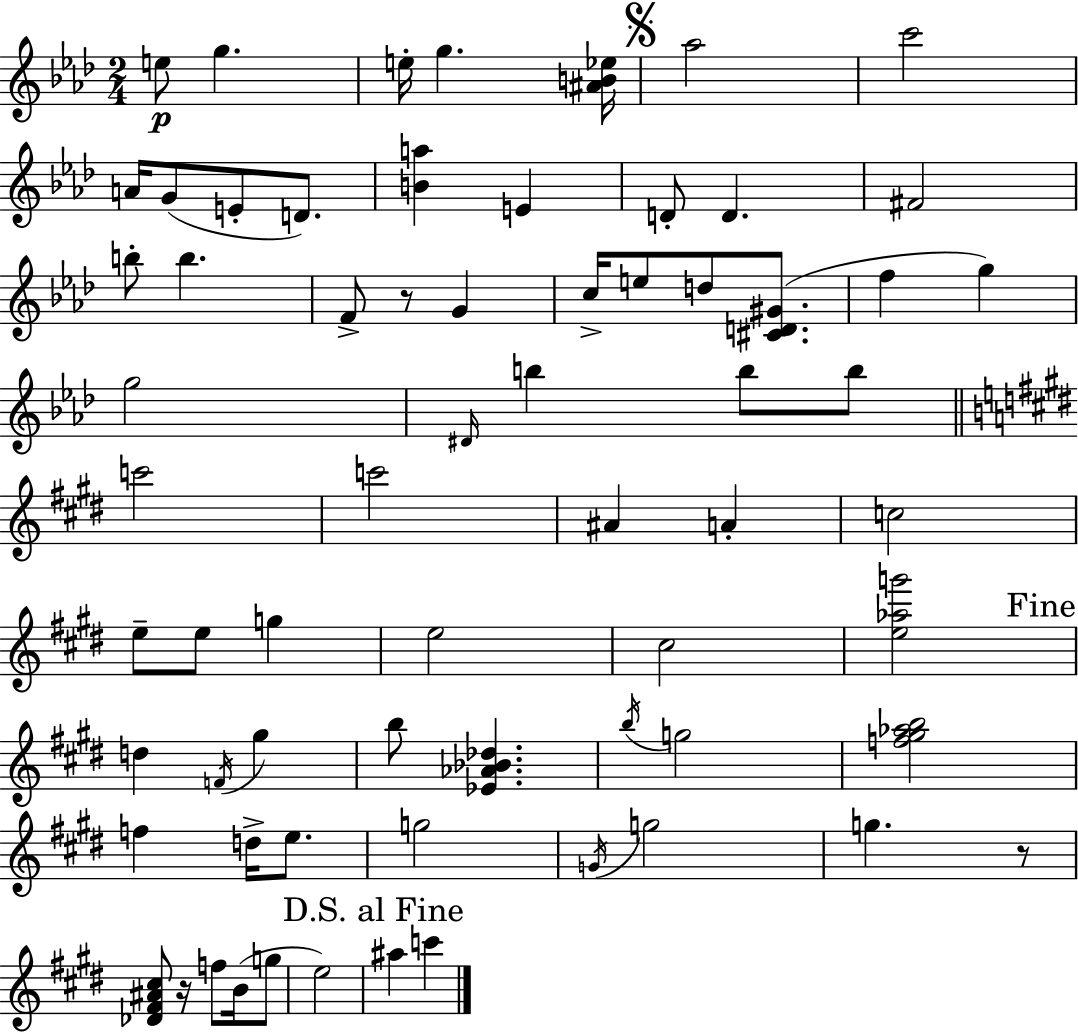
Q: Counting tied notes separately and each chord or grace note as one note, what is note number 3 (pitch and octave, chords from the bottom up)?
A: E5